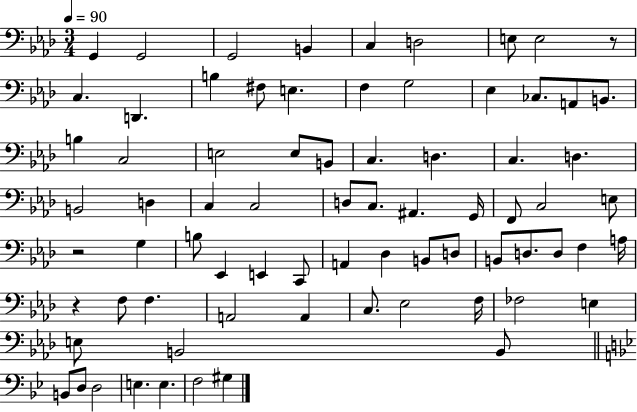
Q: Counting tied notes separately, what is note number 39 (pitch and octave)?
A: E3